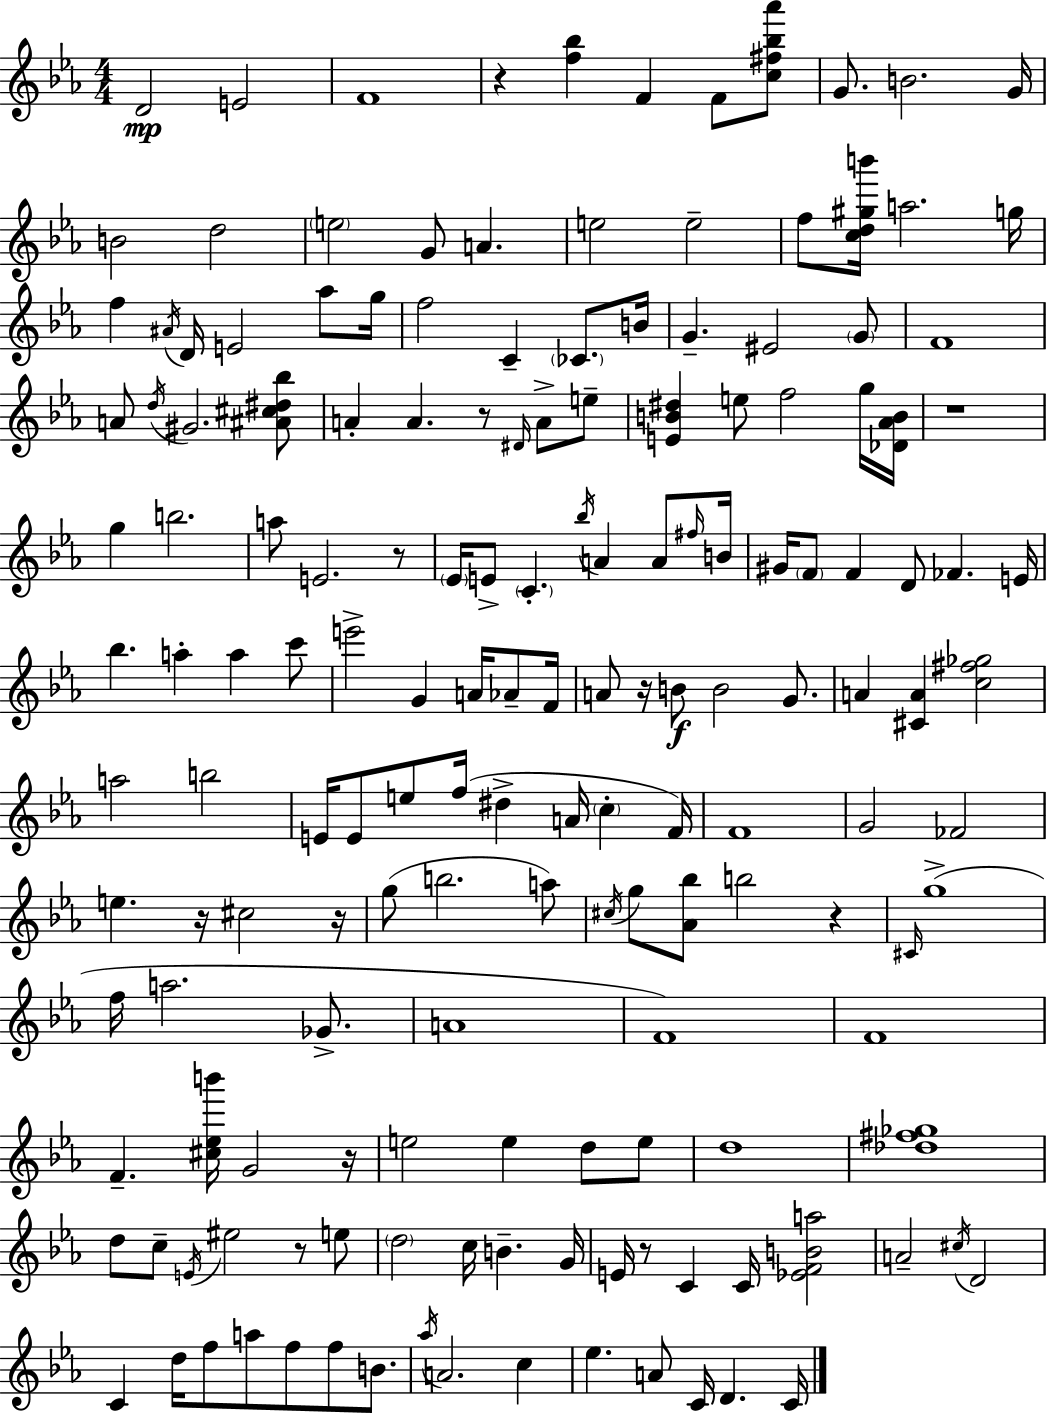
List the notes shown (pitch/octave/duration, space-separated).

D4/h E4/h F4/w R/q [F5,Bb5]/q F4/q F4/e [C5,F#5,Bb5,Ab6]/e G4/e. B4/h. G4/s B4/h D5/h E5/h G4/e A4/q. E5/h E5/h F5/e [C5,D5,G#5,B6]/s A5/h. G5/s F5/q {A#4/s} D4/s E4/h Ab5/e G5/s F5/h C4/q Cb4/e. B4/s G4/q. E#4/h G4/e F4/w A4/e {D5/s} G#4/h. [A#4,C#5,D#5,Bb5]/e A4/q A4/q. R/e {D#4/s} A4/e E5/e [E4,B4,D#5]/q E5/e F5/h G5/s [Db4,Ab4,B4]/s R/w G5/q B5/h. A5/e E4/h. R/e Eb4/s E4/e C4/q. {Bb5/s} A4/q A4/e {F#5/s} B4/s G#4/s F4/e F4/q D4/e Fb4/q. E4/s Bb5/q. A5/q A5/q C6/e E6/h G4/q A4/s Ab4/e F4/s A4/e R/s B4/e B4/h G4/e. A4/q [C#4,A4]/q [C5,F#5,Gb5]/h A5/h B5/h E4/s E4/e E5/e F5/s D#5/q A4/s C5/q F4/s F4/w G4/h Fb4/h E5/q. R/s C#5/h R/s G5/e B5/h. A5/e {C#5/s} G5/e [Ab4,Bb5]/e B5/h R/q {C#4/s} G5/w F5/s A5/h. Gb4/e. A4/w F4/w F4/w F4/q. [C#5,Eb5,B6]/s G4/h R/s E5/h E5/q D5/e E5/e D5/w [Db5,F#5,Gb5]/w D5/e C5/e {E4/s} E#5/h R/e E5/e D5/h C5/s B4/q. G4/s E4/s R/e C4/q C4/s [Eb4,F4,B4,A5]/h A4/h {C#5/s} D4/h C4/q D5/s F5/e A5/e F5/e F5/e B4/e. {Ab5/s} A4/h. C5/q Eb5/q. A4/e C4/s D4/q. C4/s